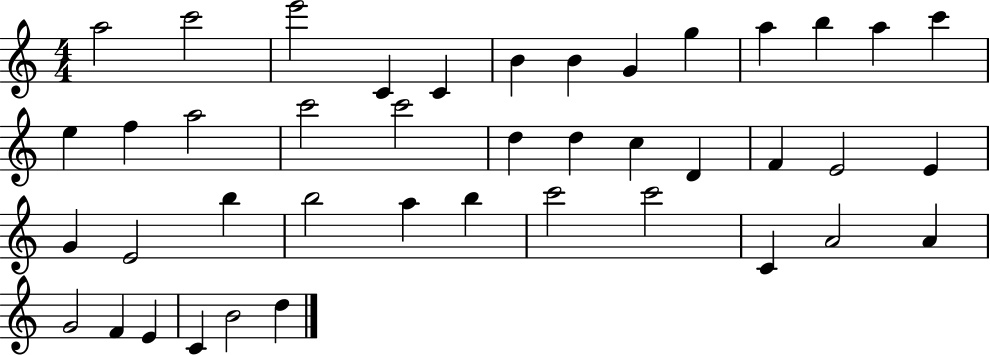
A5/h C6/h E6/h C4/q C4/q B4/q B4/q G4/q G5/q A5/q B5/q A5/q C6/q E5/q F5/q A5/h C6/h C6/h D5/q D5/q C5/q D4/q F4/q E4/h E4/q G4/q E4/h B5/q B5/h A5/q B5/q C6/h C6/h C4/q A4/h A4/q G4/h F4/q E4/q C4/q B4/h D5/q